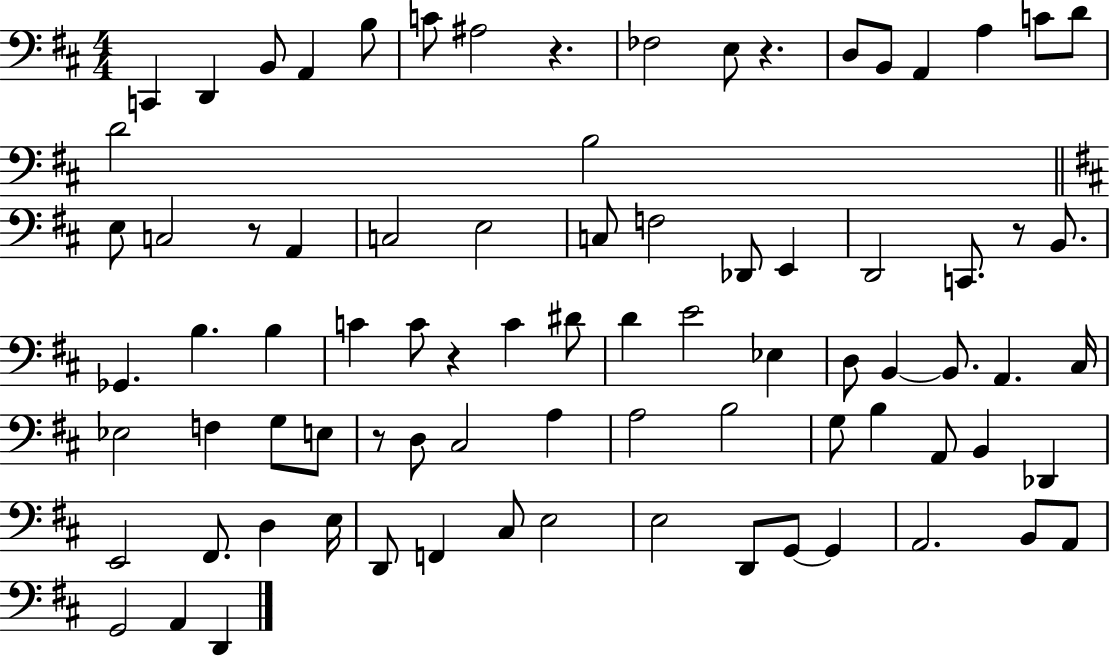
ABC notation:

X:1
T:
M:4/4
L:1/8
K:D clef=bass
=C,,2 D,,2 B,, A,,2 B, | =C ^A,4 z3 | _F,4 E, z3 | D, B,, A,,2 A,2 =C D |
D4 B,4 ||
K:D clef=bass
E, =C,4 z A,,2 | =C,4 E,4 | =C, =F,4 _D,, E,,2 | D,,4 =C,,3/2 z B,,3/2 |
_G,,3 B,3 B,2 | =C2 =C z2 =C2 ^D | D2 E4 _E,2 | D, B,,2- B,,3/2 A,,3 C,/2 |
_E,4 =F,2 G, =E, | z D, C,4 A,2 | A,4 B,4 | G, B,2 A,, B,,2 _D,,2 |
E,,4 F,,3/2 D,2 E,/2 | D,, =F,,2 C, E,4 | E,4 D,, G,,- G,,2 | A,,6 B,, A,, |
G,,4 A,,2 D,,2 |]